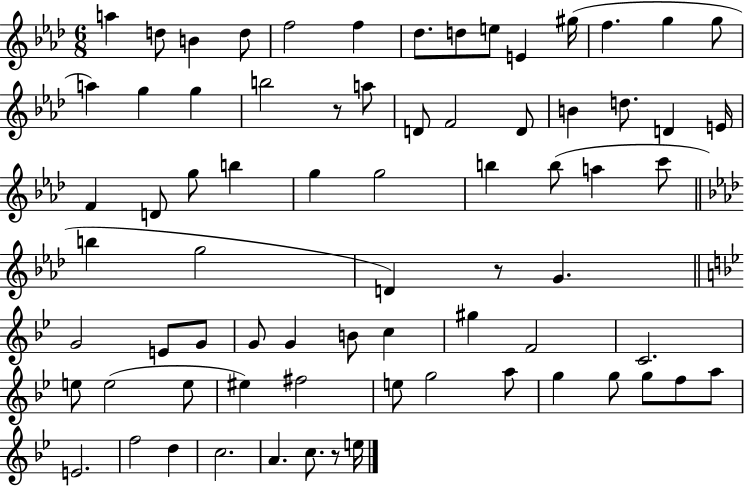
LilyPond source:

{
  \clef treble
  \numericTimeSignature
  \time 6/8
  \key aes \major
  a''4 d''8 b'4 d''8 | f''2 f''4 | des''8. d''8 e''8 e'4 gis''16( | f''4. g''4 g''8 | \break a''4) g''4 g''4 | b''2 r8 a''8 | d'8 f'2 d'8 | b'4 d''8. d'4 e'16 | \break f'4 d'8 g''8 b''4 | g''4 g''2 | b''4 b''8( a''4 c'''8 | \bar "||" \break \key aes \major b''4 g''2 | d'4) r8 g'4. | \bar "||" \break \key bes \major g'2 e'8 g'8 | g'8 g'4 b'8 c''4 | gis''4 f'2 | c'2. | \break e''8 e''2( e''8 | eis''4) fis''2 | e''8 g''2 a''8 | g''4 g''8 g''8 f''8 a''8 | \break e'2. | f''2 d''4 | c''2. | a'4. c''8. r8 e''16 | \break \bar "|."
}